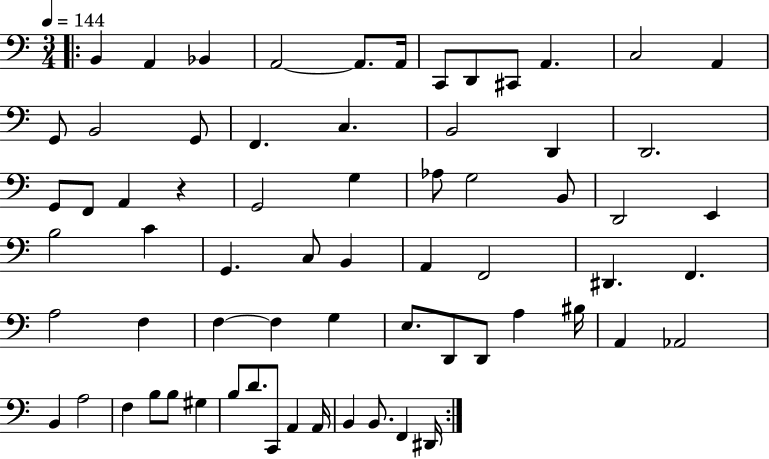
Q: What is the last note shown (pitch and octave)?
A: D#2